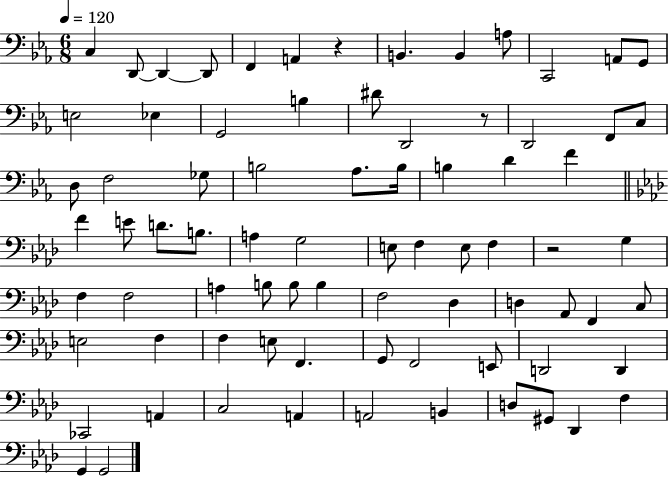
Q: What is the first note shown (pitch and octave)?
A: C3